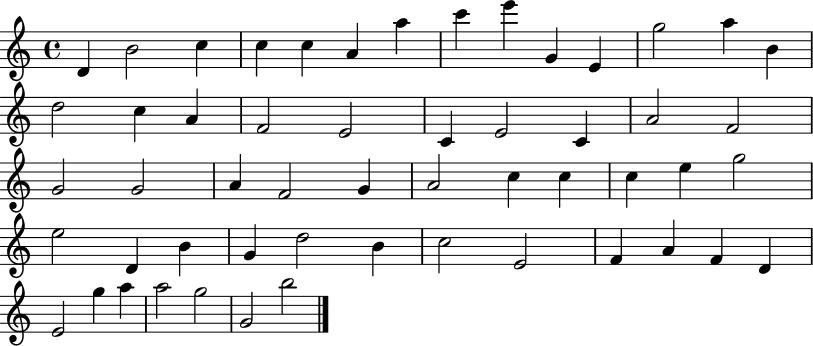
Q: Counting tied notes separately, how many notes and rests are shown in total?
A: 54